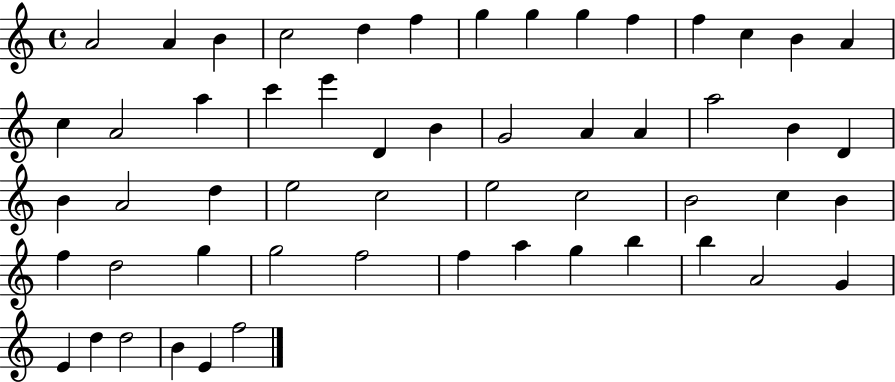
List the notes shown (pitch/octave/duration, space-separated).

A4/h A4/q B4/q C5/h D5/q F5/q G5/q G5/q G5/q F5/q F5/q C5/q B4/q A4/q C5/q A4/h A5/q C6/q E6/q D4/q B4/q G4/h A4/q A4/q A5/h B4/q D4/q B4/q A4/h D5/q E5/h C5/h E5/h C5/h B4/h C5/q B4/q F5/q D5/h G5/q G5/h F5/h F5/q A5/q G5/q B5/q B5/q A4/h G4/q E4/q D5/q D5/h B4/q E4/q F5/h